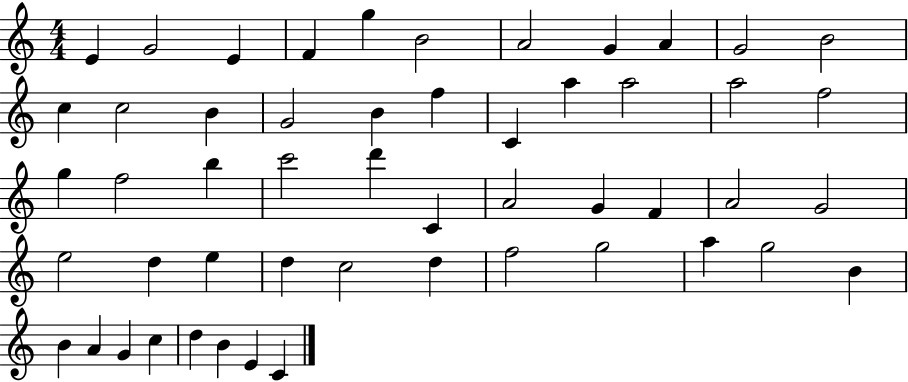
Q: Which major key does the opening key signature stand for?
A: C major